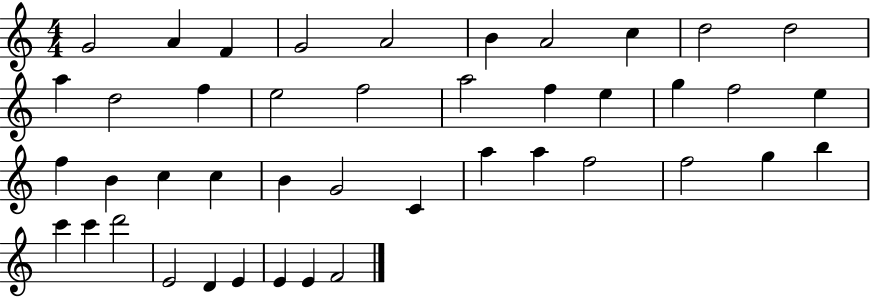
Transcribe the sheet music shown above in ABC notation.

X:1
T:
M:4/4
L:1/8
K:C
G4 A2 F2 | G4 A4 | B2 A4 c2 | d4 d4 |
a2 d4 f2 | e4 f4 | a4 f2 e2 | g2 f4 e2 |
f2 B2 c2 c2 | B2 G4 C2 | a2 a2 f4 | f4 g2 b2 |
c'2 c'2 d'4 | E4 D2 E2 | E2 E2 F4 |]